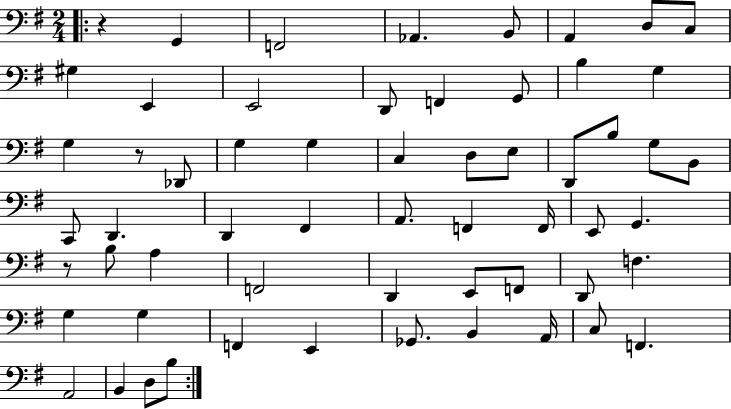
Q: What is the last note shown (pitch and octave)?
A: B3